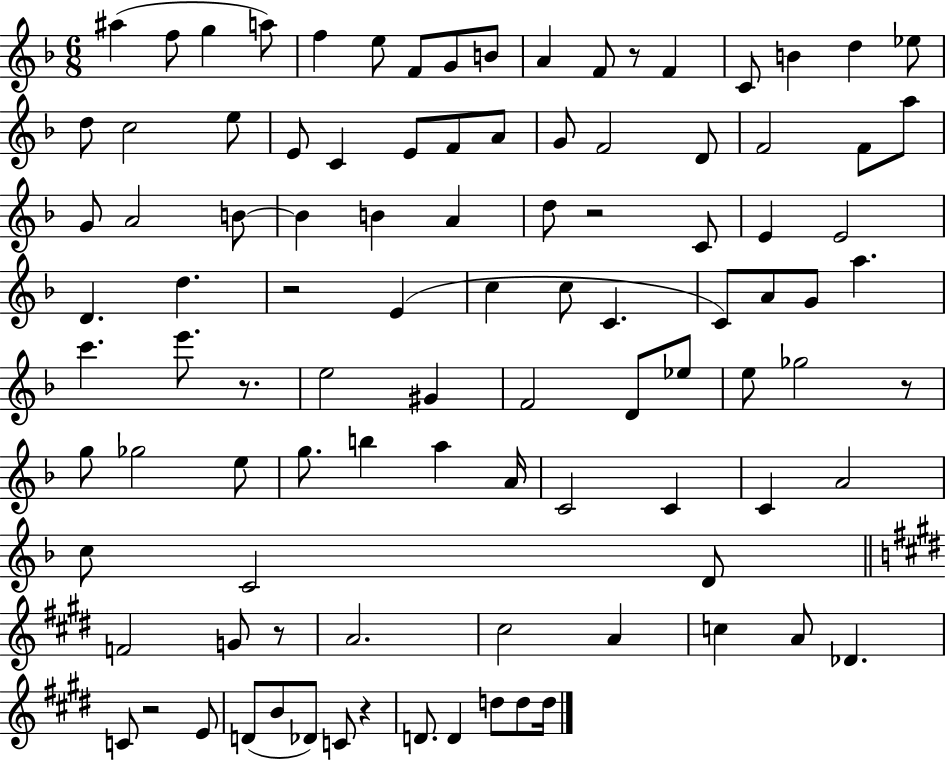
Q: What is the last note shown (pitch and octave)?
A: D5